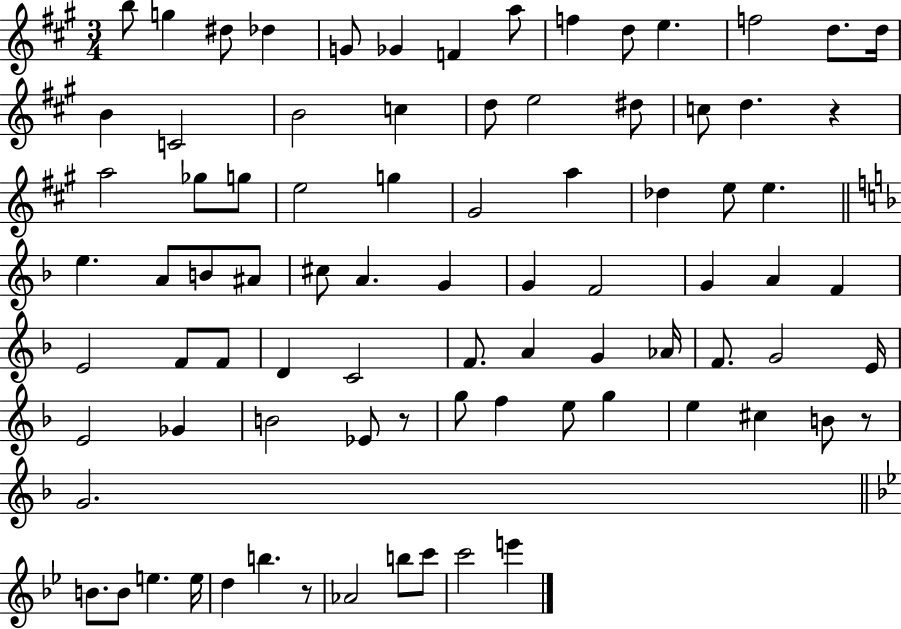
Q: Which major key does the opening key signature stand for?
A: A major